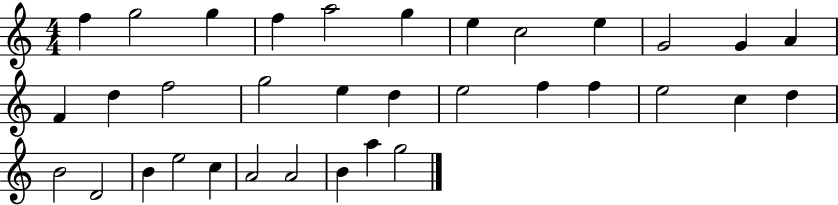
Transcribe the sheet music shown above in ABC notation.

X:1
T:
M:4/4
L:1/8
K:C
f2 g4 g2 | f2 a4 g2 | e2 c4 e2 | G4 G2 A2 |
F2 d2 f4 | g4 e2 d2 | e4 f2 f2 | e4 c2 d2 |
B4 D4 | B2 e4 c2 | A4 A4 | B2 a2 g4 |]